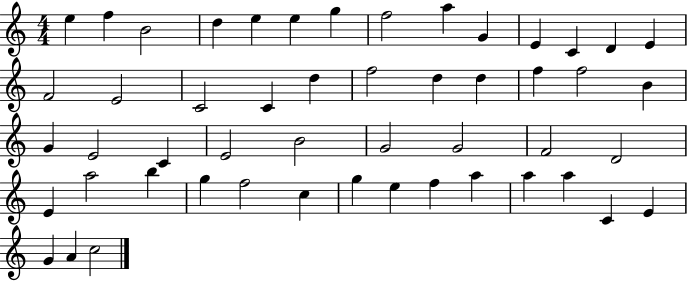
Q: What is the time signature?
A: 4/4